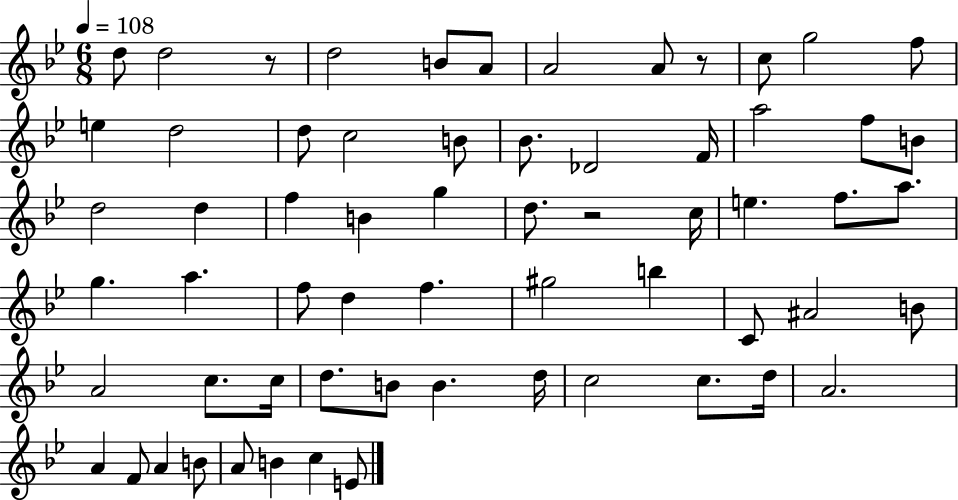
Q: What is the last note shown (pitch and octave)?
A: E4